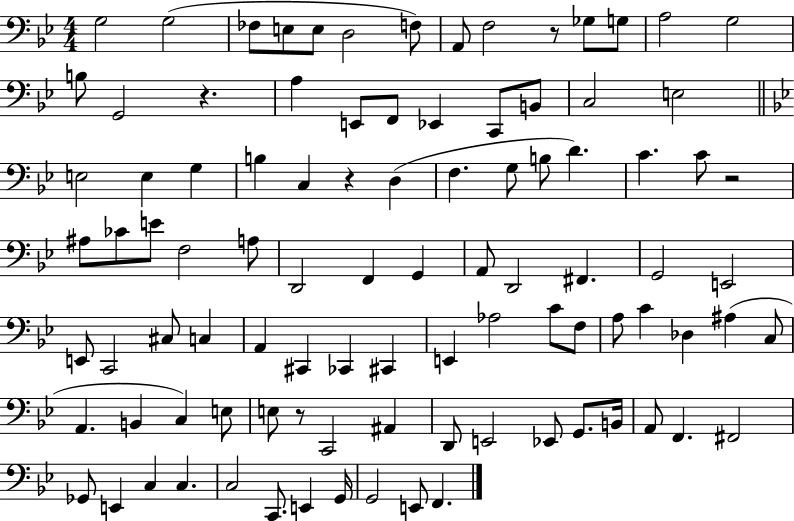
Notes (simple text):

G3/h G3/h Fb3/e E3/e E3/e D3/h F3/e A2/e F3/h R/e Gb3/e G3/e A3/h G3/h B3/e G2/h R/q. A3/q E2/e F2/e Eb2/q C2/e B2/e C3/h E3/h E3/h E3/q G3/q B3/q C3/q R/q D3/q F3/q. G3/e B3/e D4/q. C4/q. C4/e R/h A#3/e Cb4/e E4/e F3/h A3/e D2/h F2/q G2/q A2/e D2/h F#2/q. G2/h E2/h E2/e C2/h C#3/e C3/q A2/q C#2/q Cb2/q C#2/q E2/q Ab3/h C4/e F3/e A3/e C4/q Db3/q A#3/q C3/e A2/q. B2/q C3/q E3/e E3/e R/e C2/h A#2/q D2/e E2/h Eb2/e G2/e. B2/s A2/e F2/q. F#2/h Gb2/e E2/q C3/q C3/q. C3/h C2/e. E2/q G2/s G2/h E2/e F2/q.